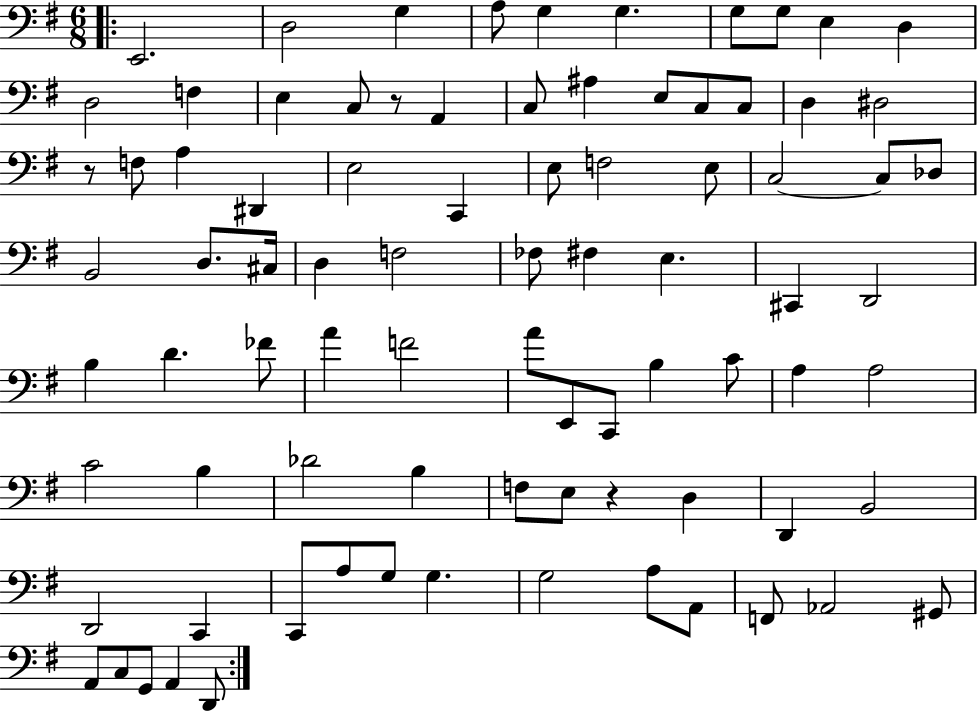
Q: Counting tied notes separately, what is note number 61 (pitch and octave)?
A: E3